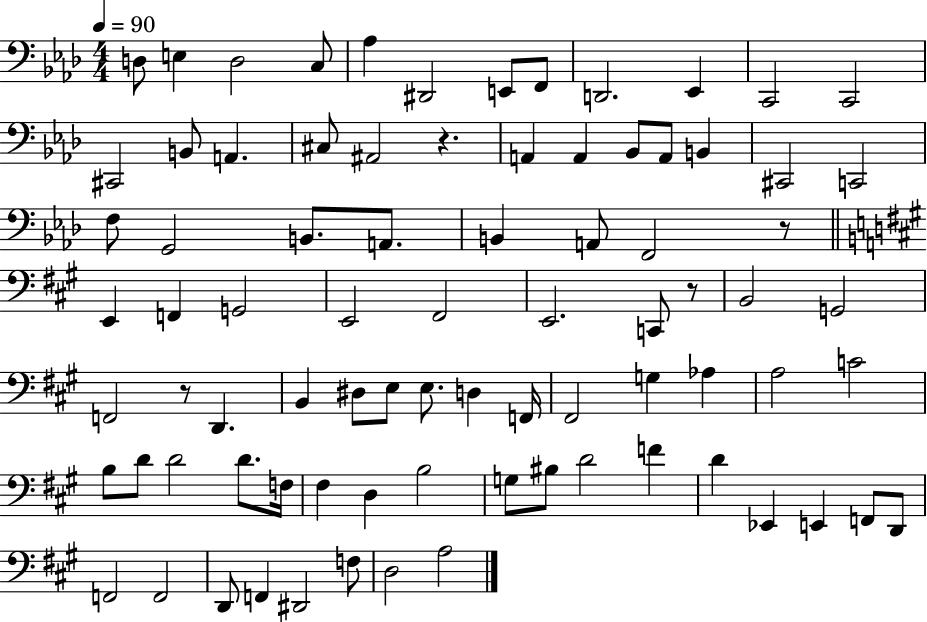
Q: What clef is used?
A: bass